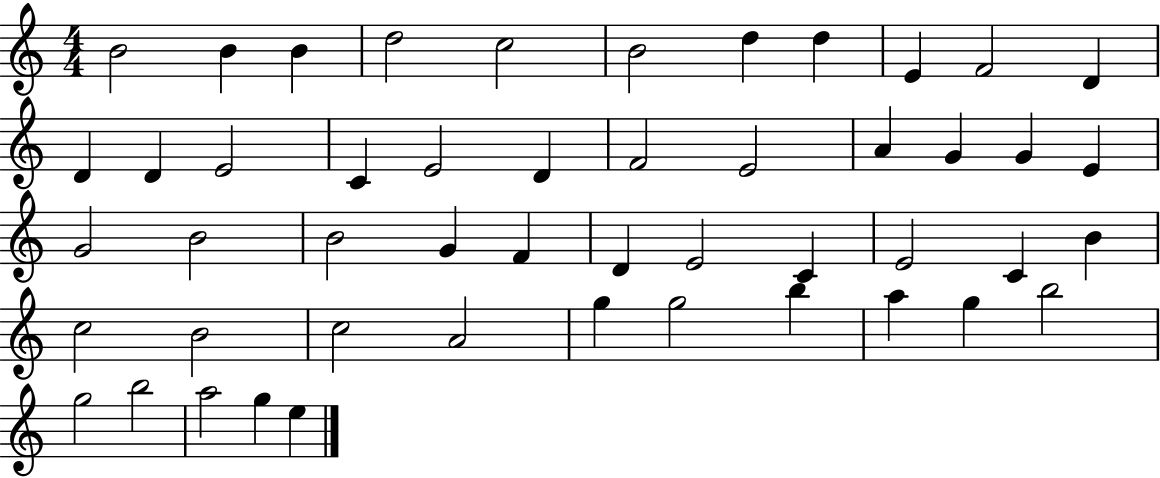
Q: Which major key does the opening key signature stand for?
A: C major